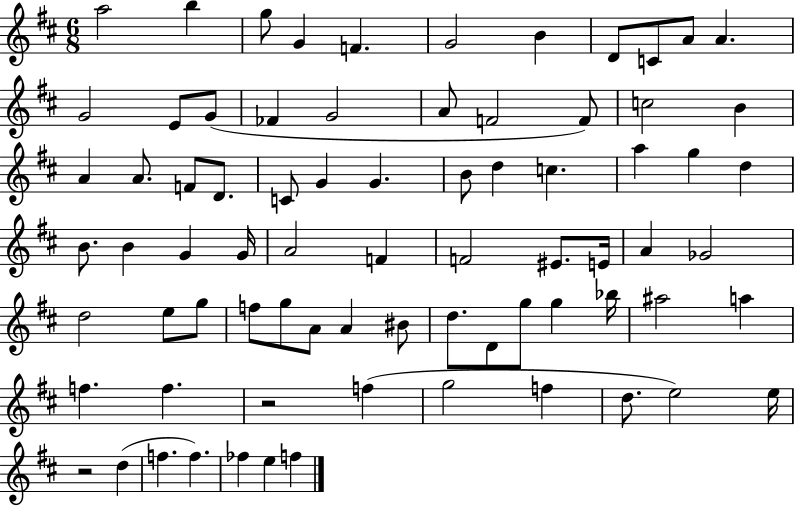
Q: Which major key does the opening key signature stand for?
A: D major